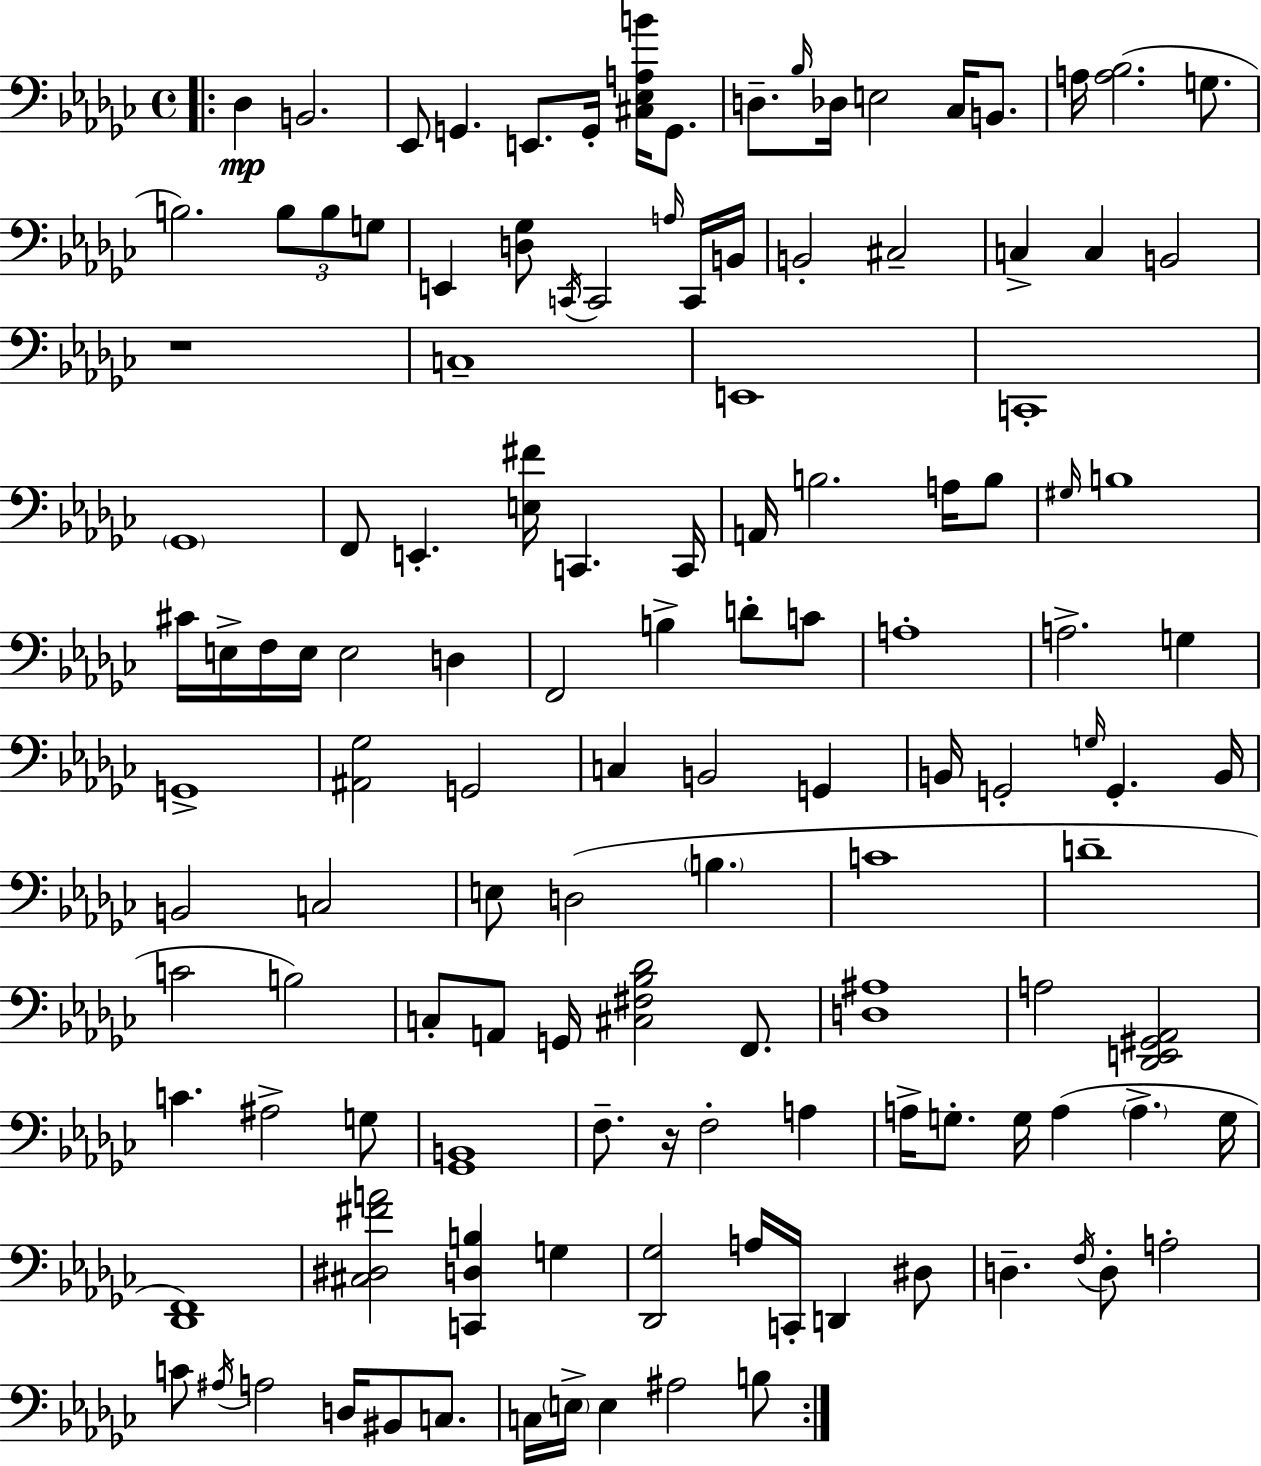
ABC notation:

X:1
T:
M:C
L:1/8
K:Ebm clef=bass
|: !mp!D,2 =B,,6 | E,, =G,,3 =E,,3/2 .=G,,/2 [^C,_E,=A,=B]/2 =G,,3/2 | !tenuto!=D,3/2 {B,/2} _D,/2 =E,4 C,/2 =B,,3/2 | =A,/2 ([=A,B,]6 =G,3/2 |
=B,6) (3=B, =B, =G, | =E,,2 [=D,G,] {/=C,,/2} =C,,4 {=A,/2} =C,,/2 =B,,/2 | .=B,,4 !tenuto!^C,4 | !accent!=C,2 =C,2 =B,,4 |
z8 | !tenuto!=C,8 | =E,,8 | .=C,,8 |
G,,8 | F,, .=E,,3 [=E,^F]/2 =C,,3 =C,,/2 | =A,,/2 =B,6 =A,/2 =B, | {^G,/2} =B,8 |
^C/2 !accent!=E,/2 F,/2 =E,/2 =E,4 =D,2 | F,,4 !accent!=B,2 .=D =C | .=A,8 | !accent!=A,6 =G,2 |
!accent!=G,,8 | [^A,,G,]4 =G,,4 | =C,2 =B,,4 =G,,2 | =B,,/2 .=G,,4 {=G,/2} .=G,,3 =B,,/2 |
=B,,4 =C,4 | =E, (=D,4 =B,3 | =C8 | !tenuto!=D8 |
=C4 =B,4) | .=C, =A,, =G,,/2 [^C,^F,B,D]4 =F,,3/2 | [=D,^A,]8 | =A,4 [D,,=E,,^G,,_A,,]4 |
=C3 !accent!^A,4 =G, | [G,,=B,,]8 | !tenuto!F,3/2 z/2 .F,4 =A,2 | !accent!=A,/2 .=G,3/2 =G,/2 (=A,2 !accent!=A,3 =G,/2 |
[D,,F,,]8) | [^C,^D,^F=A]4 [=C,,=D,=B,]2 =G,2 | [D,,G,]4 =A,/2 .=C,,/2 =D,,2 ^D, | !tenuto!=D,3 {/F,/2} .=D, .=A,4 |
=C {/^A,/2} =A,4 =D,/2 ^B,, =C,3/2 | =C,/2 !accent!=E,/2 =E,2 ^A,4 =B, :|